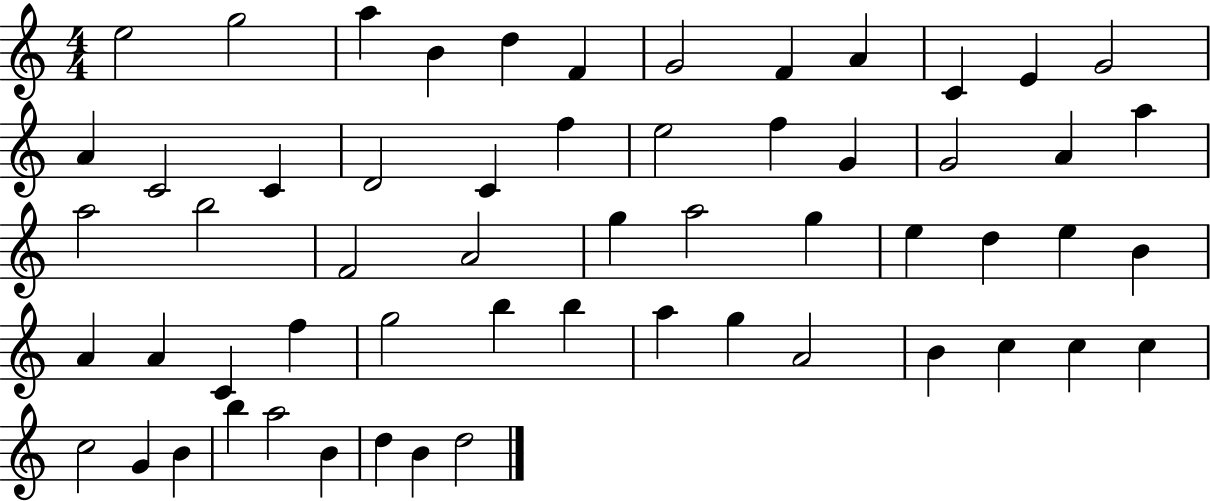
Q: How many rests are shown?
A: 0